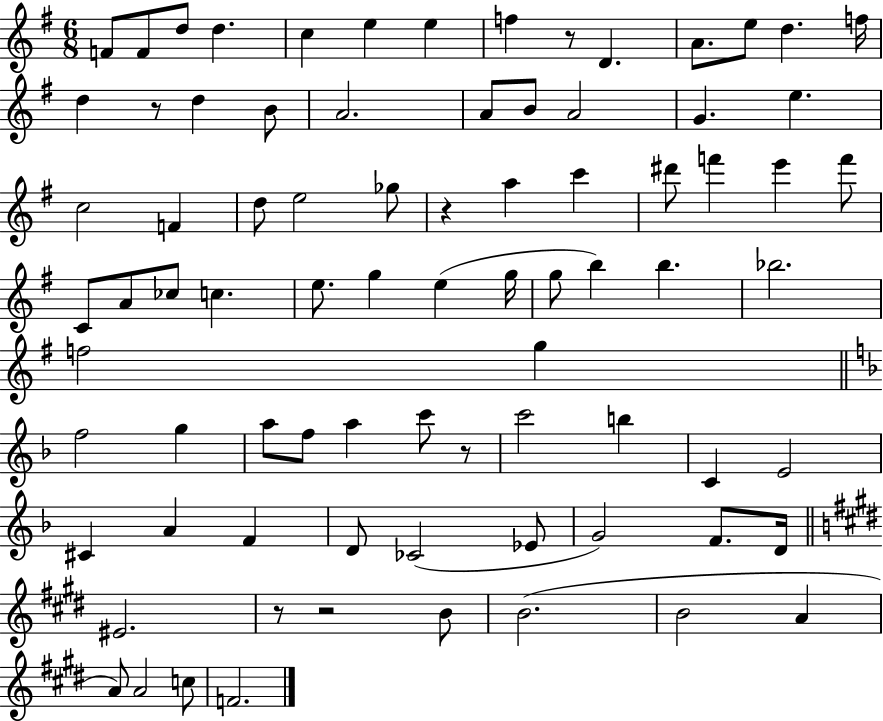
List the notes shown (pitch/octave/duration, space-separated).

F4/e F4/e D5/e D5/q. C5/q E5/q E5/q F5/q R/e D4/q. A4/e. E5/e D5/q. F5/s D5/q R/e D5/q B4/e A4/h. A4/e B4/e A4/h G4/q. E5/q. C5/h F4/q D5/e E5/h Gb5/e R/q A5/q C6/q D#6/e F6/q E6/q F6/e C4/e A4/e Cb5/e C5/q. E5/e. G5/q E5/q G5/s G5/e B5/q B5/q. Bb5/h. F5/h G5/q F5/h G5/q A5/e F5/e A5/q C6/e R/e C6/h B5/q C4/q E4/h C#4/q A4/q F4/q D4/e Cb4/h Eb4/e G4/h F4/e. D4/s E#4/h. R/e R/h B4/e B4/h. B4/h A4/q A4/e A4/h C5/e F4/h.